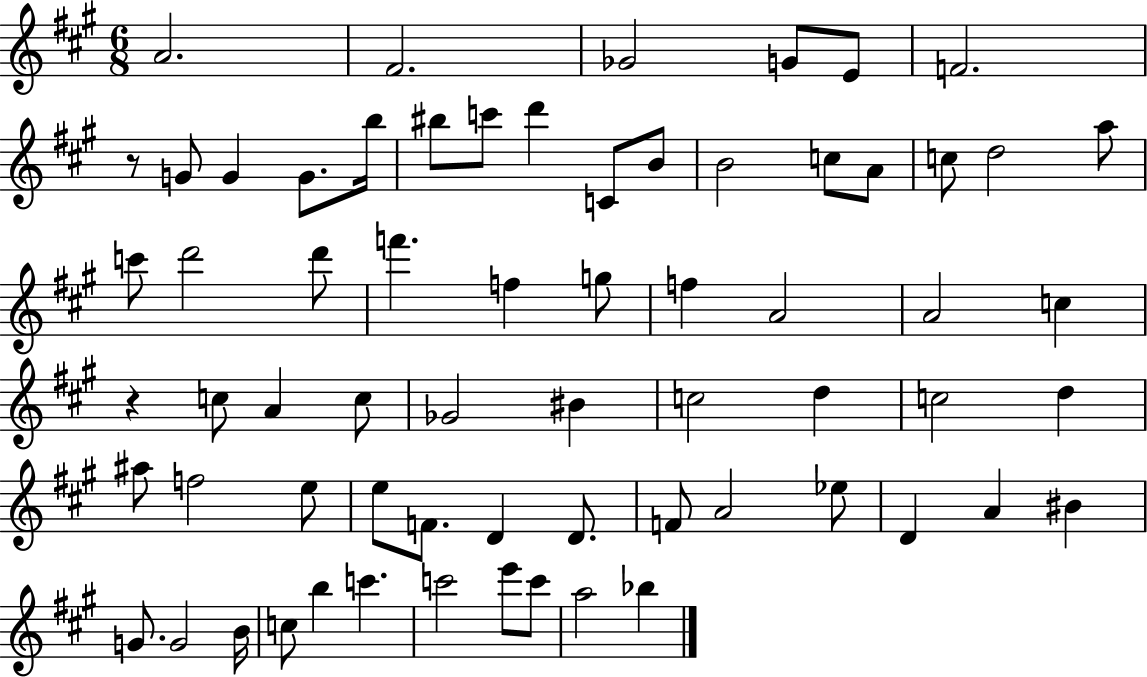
A4/h. F#4/h. Gb4/h G4/e E4/e F4/h. R/e G4/e G4/q G4/e. B5/s B#5/e C6/e D6/q C4/e B4/e B4/h C5/e A4/e C5/e D5/h A5/e C6/e D6/h D6/e F6/q. F5/q G5/e F5/q A4/h A4/h C5/q R/q C5/e A4/q C5/e Gb4/h B#4/q C5/h D5/q C5/h D5/q A#5/e F5/h E5/e E5/e F4/e. D4/q D4/e. F4/e A4/h Eb5/e D4/q A4/q B#4/q G4/e. G4/h B4/s C5/e B5/q C6/q. C6/h E6/e C6/e A5/h Bb5/q